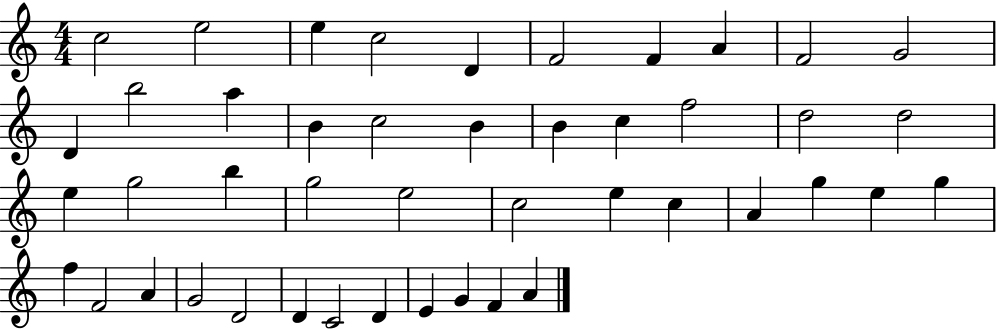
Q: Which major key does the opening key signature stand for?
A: C major